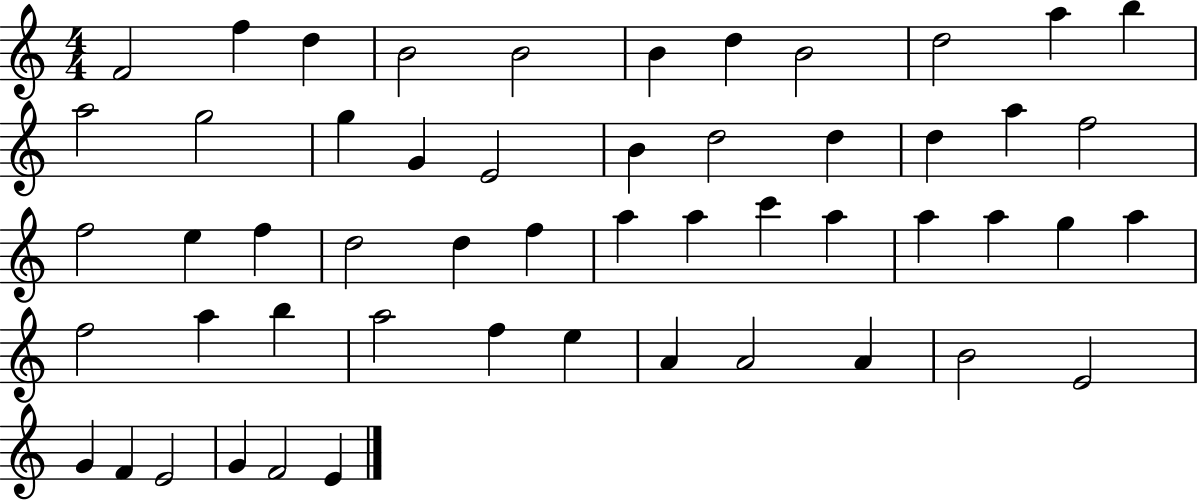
F4/h F5/q D5/q B4/h B4/h B4/q D5/q B4/h D5/h A5/q B5/q A5/h G5/h G5/q G4/q E4/h B4/q D5/h D5/q D5/q A5/q F5/h F5/h E5/q F5/q D5/h D5/q F5/q A5/q A5/q C6/q A5/q A5/q A5/q G5/q A5/q F5/h A5/q B5/q A5/h F5/q E5/q A4/q A4/h A4/q B4/h E4/h G4/q F4/q E4/h G4/q F4/h E4/q